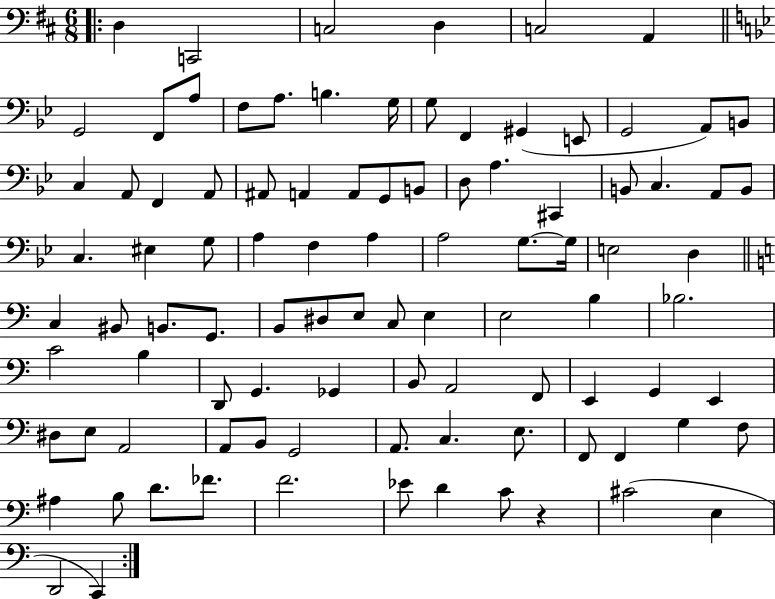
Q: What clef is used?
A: bass